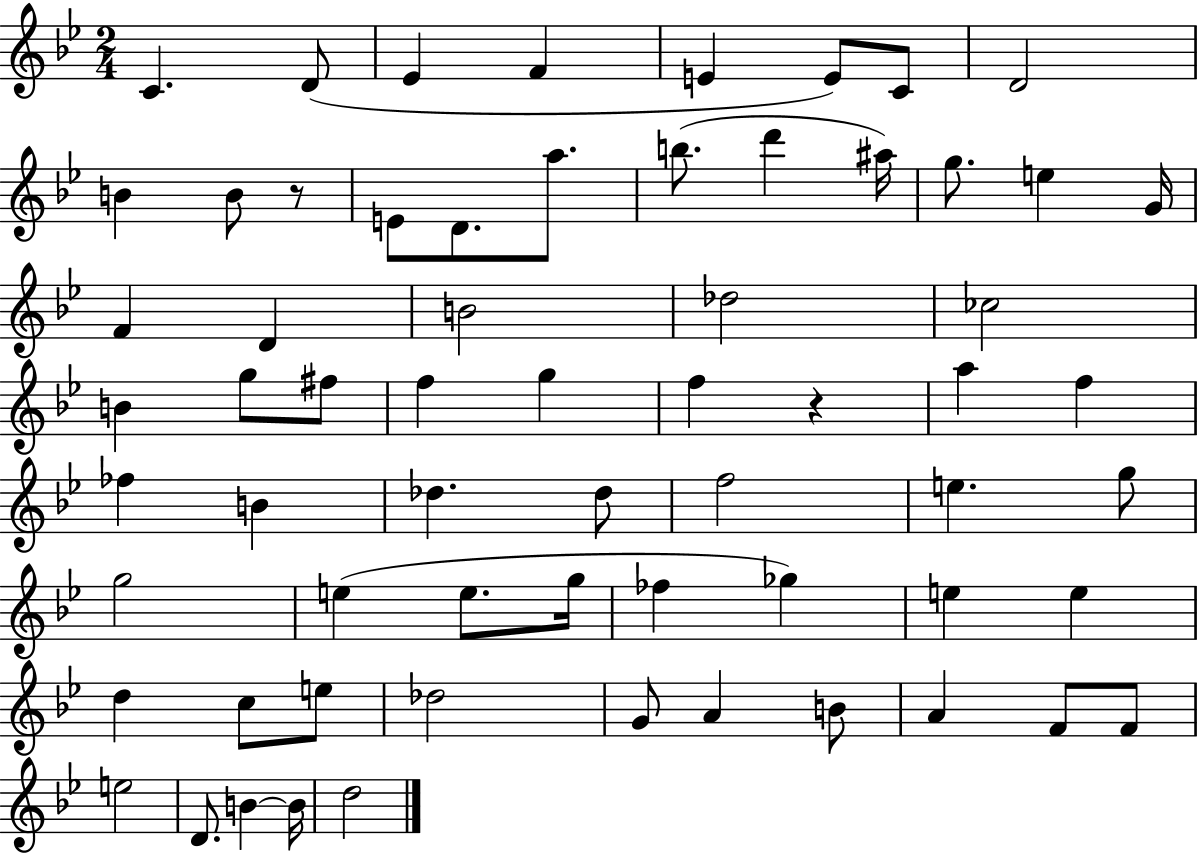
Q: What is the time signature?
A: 2/4